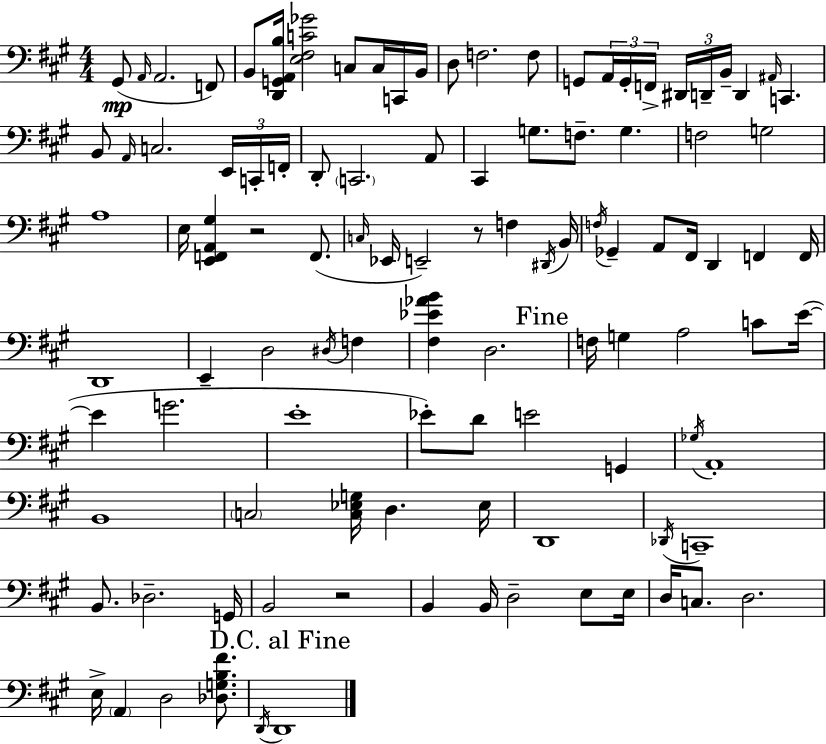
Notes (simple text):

G#2/e {A2/s} A2/h. F2/e B2/e [D2,G2,A2,B3]/s [E3,F#3,C4,Gb4]/h C3/e C3/s C2/s B2/s D3/e F3/h. F3/e G2/e 3(A2/s G2/s F2/s) 3(D#2/s D2/s B2/s) D2/q {A#2/s} C2/q. B2/e {A2/s} C3/h. 3(E2/s C2/s F2/s) D2/e C2/h. A2/e C#2/q G3/e. F3/e. G3/q. F3/h G3/h A3/w E3/s [E2,F2,A2,G#3]/q R/h F2/e. {C3/s} Eb2/s E2/h R/e F3/q {D#2/s} B2/s {F3/s} Gb2/q A2/e F#2/s D2/q F2/q F2/s D2/w E2/q D3/h {D#3/s} F3/q [F#3,Eb4,Ab4,B4]/q D3/h. F3/s G3/q A3/h C4/e E4/s E4/q G4/h. E4/w Eb4/e D4/e E4/h G2/q {Gb3/s} A2/w B2/w C3/h [C3,Eb3,G3]/s D3/q. Eb3/s D2/w {Db2/s} C2/w B2/e. Db3/h. G2/s B2/h R/h B2/q B2/s D3/h E3/e E3/s D3/s C3/e. D3/h. E3/s A2/q D3/h [Db3,G3,B3,F#4]/e. {D2/s} D2/w